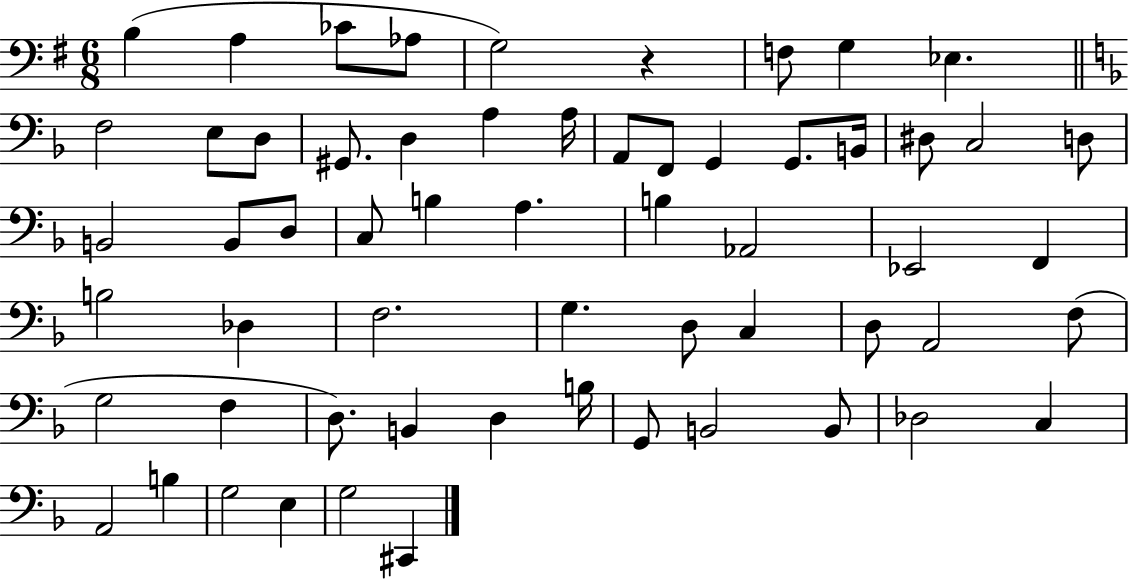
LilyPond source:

{
  \clef bass
  \numericTimeSignature
  \time 6/8
  \key g \major
  b4( a4 ces'8 aes8 | g2) r4 | f8 g4 ees4. | \bar "||" \break \key d \minor f2 e8 d8 | gis,8. d4 a4 a16 | a,8 f,8 g,4 g,8. b,16 | dis8 c2 d8 | \break b,2 b,8 d8 | c8 b4 a4. | b4 aes,2 | ees,2 f,4 | \break b2 des4 | f2. | g4. d8 c4 | d8 a,2 f8( | \break g2 f4 | d8.) b,4 d4 b16 | g,8 b,2 b,8 | des2 c4 | \break a,2 b4 | g2 e4 | g2 cis,4 | \bar "|."
}